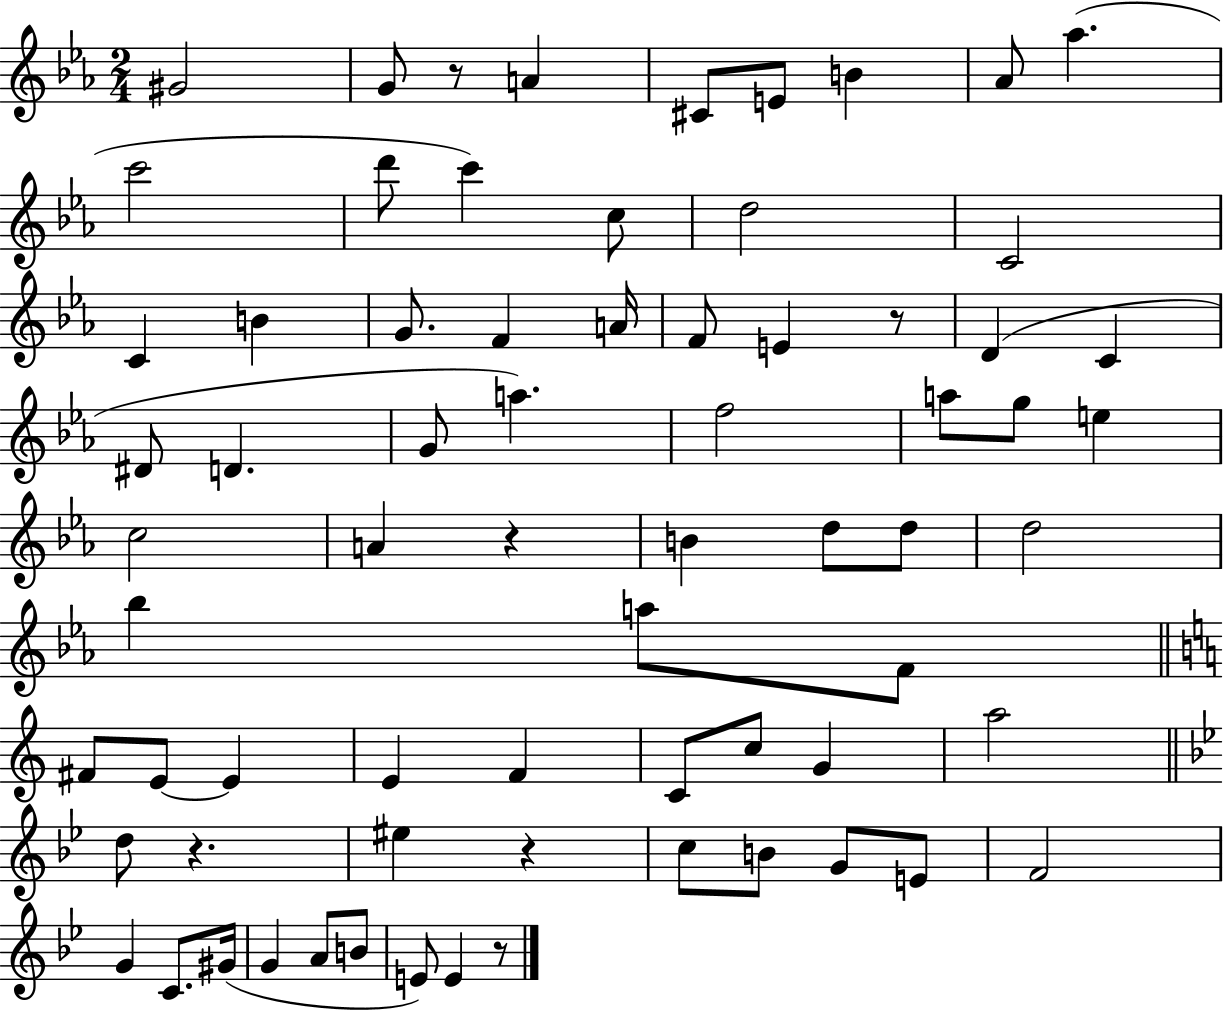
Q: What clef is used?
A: treble